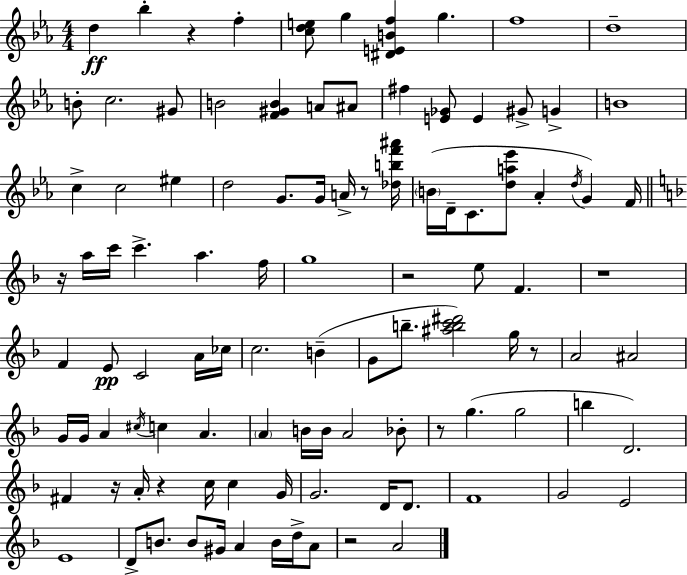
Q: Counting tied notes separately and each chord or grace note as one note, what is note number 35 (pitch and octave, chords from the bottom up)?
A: Ab4